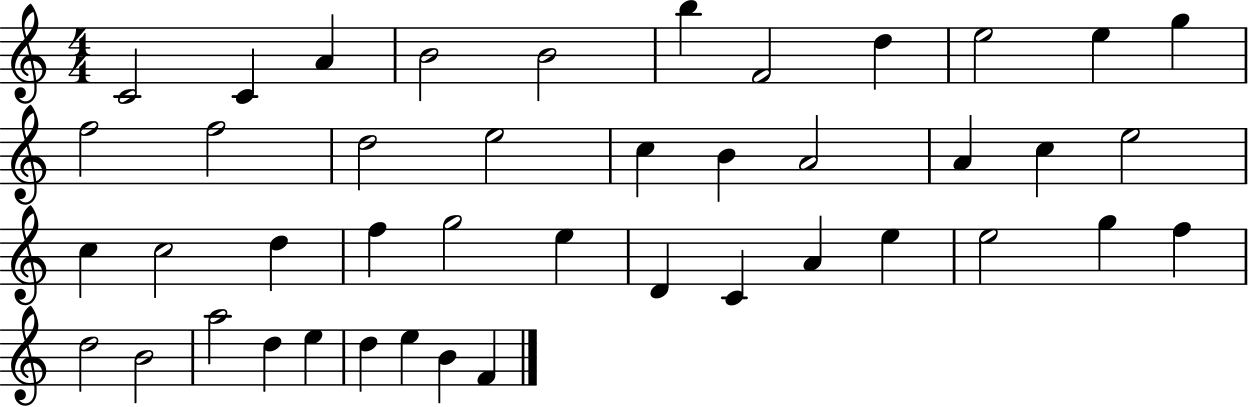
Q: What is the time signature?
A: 4/4